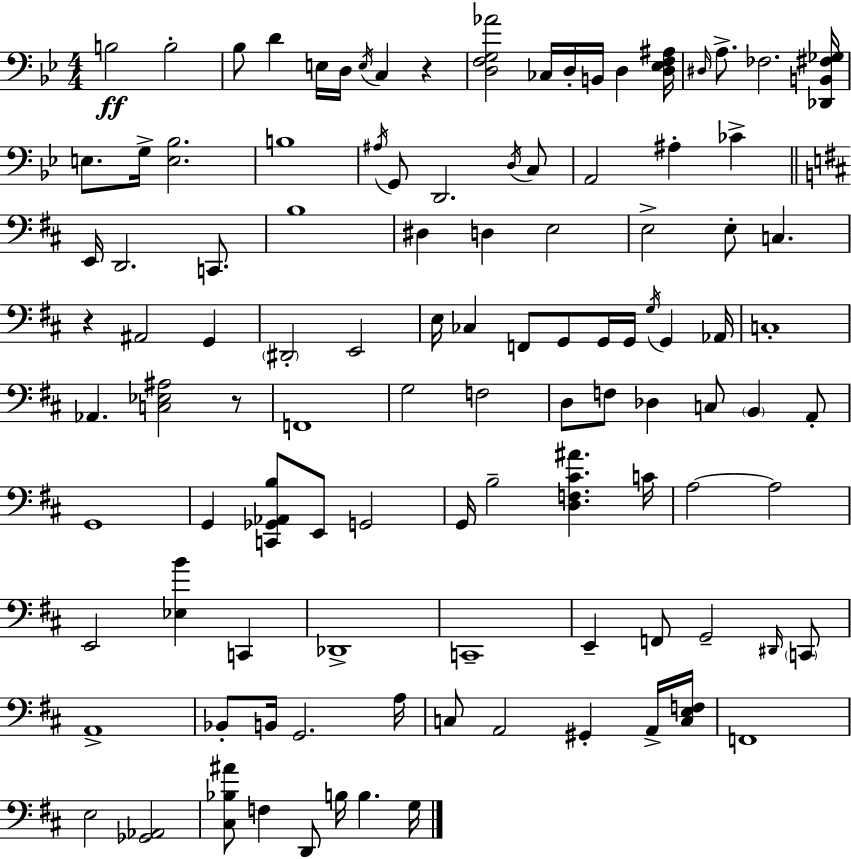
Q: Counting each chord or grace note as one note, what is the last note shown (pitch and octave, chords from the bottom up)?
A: G3